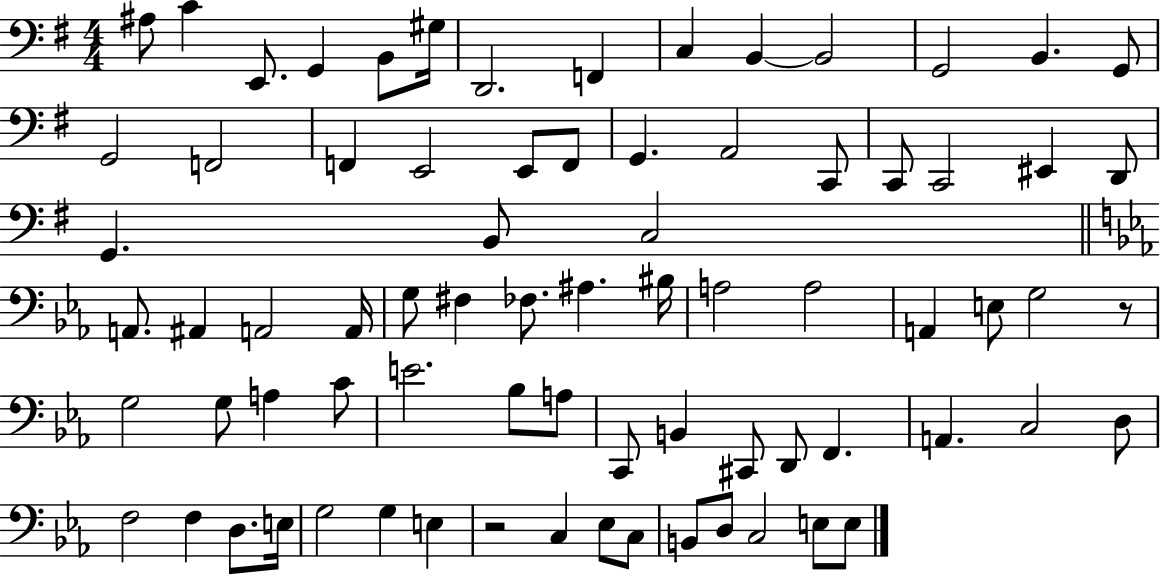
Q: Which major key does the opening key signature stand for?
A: G major